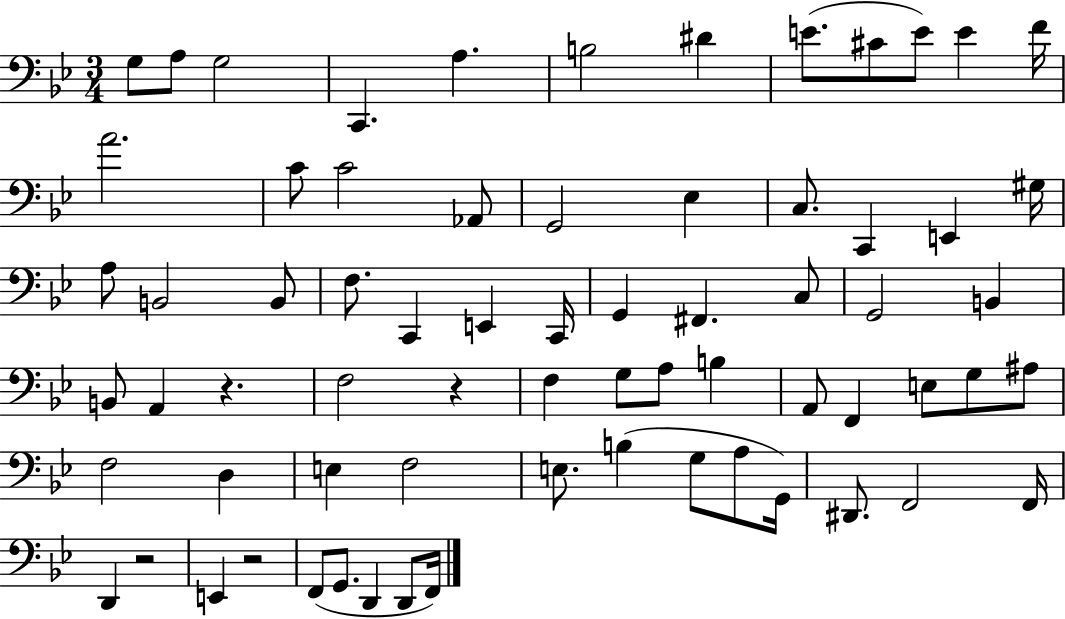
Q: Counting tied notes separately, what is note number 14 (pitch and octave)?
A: C4